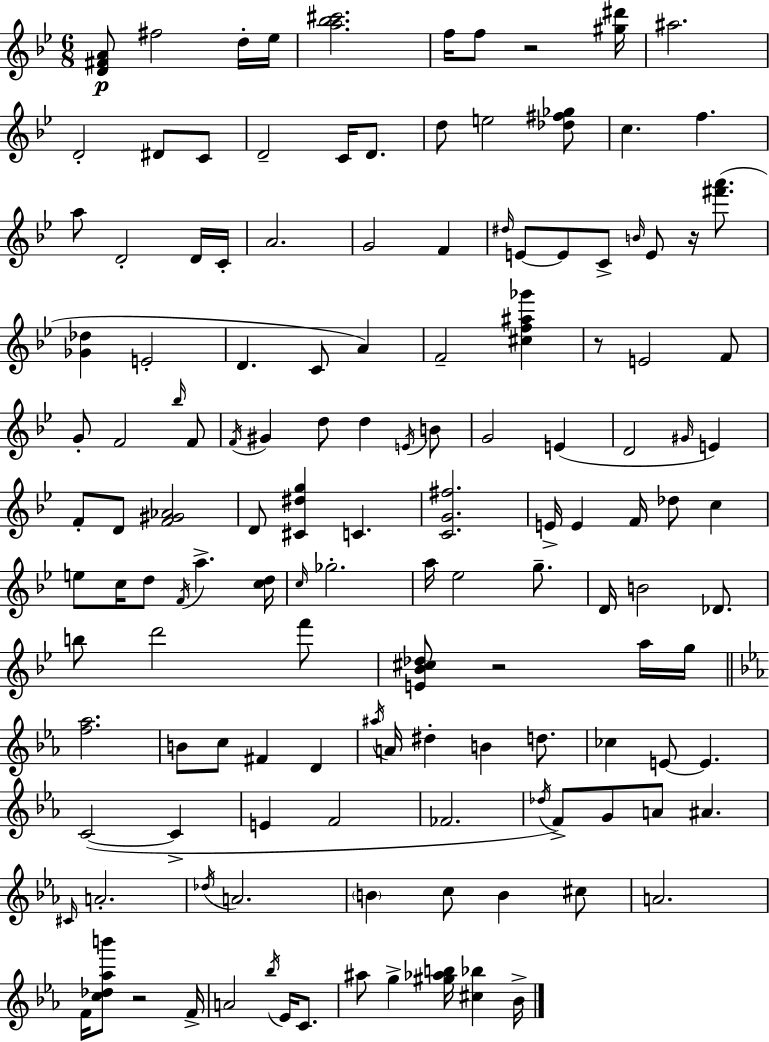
X:1
T:
M:6/8
L:1/8
K:Gm
!p![D^FA] ^f4 .d/2 e/2 | [ab^c']6 | f/2 f z4 [^g^d']/2 | ^a6 |
.D4 ^D C | !tenuto!D4 C/2 D3/2 | d =e4 [_d^f_g] | c3 f3 |
a .D4 D/2 .C/2 | A6 | G4 F2 | {^d/2} =E- =E !accent!C {=B/2} =E z/2 ([^f'a']3/2 |
[_G_d]2 .=E4 | D3 C A2) | !tenuto!F4 [^cf^a_g']2 | z =E4 F |
.G F4 {b/2} F | {/F/2} ^G2 d d2 {/=E/2} =B | G4 (=E2 | D4 {^G/2} =E2) |
.F D [F^G_A]4 | D [^C^dg]2 =C3 | [CG^f]6 | !accent!=E/2 =E2 F/2 _d c2 |
=e c/2 d {/F/2} !accent!a3 [cd]/2 | {c/2} ._g6 | a/2 e4 !tenuto!g3/2 | D/2 =B4 _D3/2 |
=b d'4 f' | [=EB^c_d] z4 a/2 g/2 ||
K:Eb
[fa]6 | =B c ^F2 D2 | {/^a/2} =A/2 .^d2 =B2 =d3/2 | _c2 =E- =E3 |
(C4- !accent!C2 | =E2 F4 | _F6 | {/_d/2} !accent!F) G =A ^A3 |
{^C/2} .=A6 | {/_d/2} =A6 | =B2 c =B2 ^c | =A6 |
F/2 [c_da=b'] z4 !accent!F/2 | =A4 {/b/2} E/2 C3/2 | ^a !accent!g2 [^g_a=b]/2 [^c_b]2 !accent!_B/2 |]